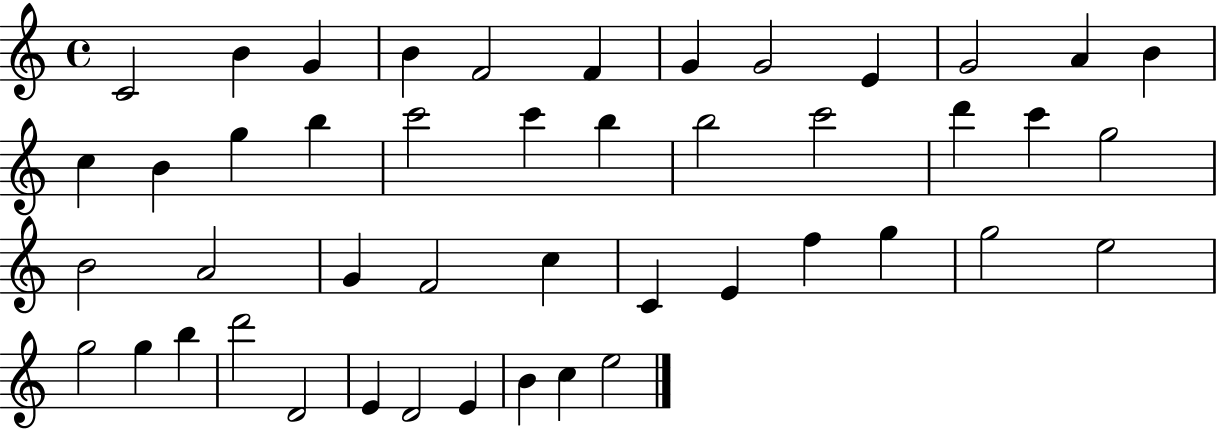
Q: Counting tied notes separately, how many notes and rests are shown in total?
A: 46